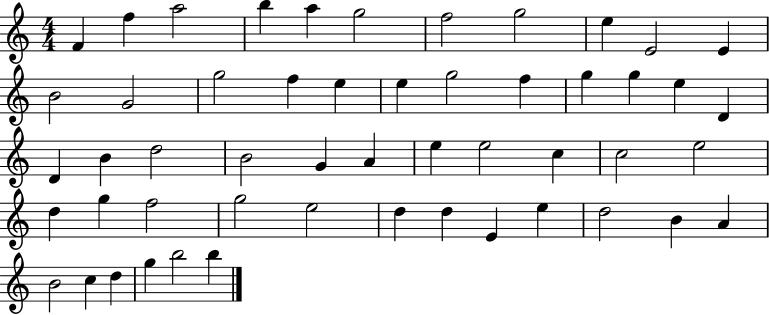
{
  \clef treble
  \numericTimeSignature
  \time 4/4
  \key c \major
  f'4 f''4 a''2 | b''4 a''4 g''2 | f''2 g''2 | e''4 e'2 e'4 | \break b'2 g'2 | g''2 f''4 e''4 | e''4 g''2 f''4 | g''4 g''4 e''4 d'4 | \break d'4 b'4 d''2 | b'2 g'4 a'4 | e''4 e''2 c''4 | c''2 e''2 | \break d''4 g''4 f''2 | g''2 e''2 | d''4 d''4 e'4 e''4 | d''2 b'4 a'4 | \break b'2 c''4 d''4 | g''4 b''2 b''4 | \bar "|."
}